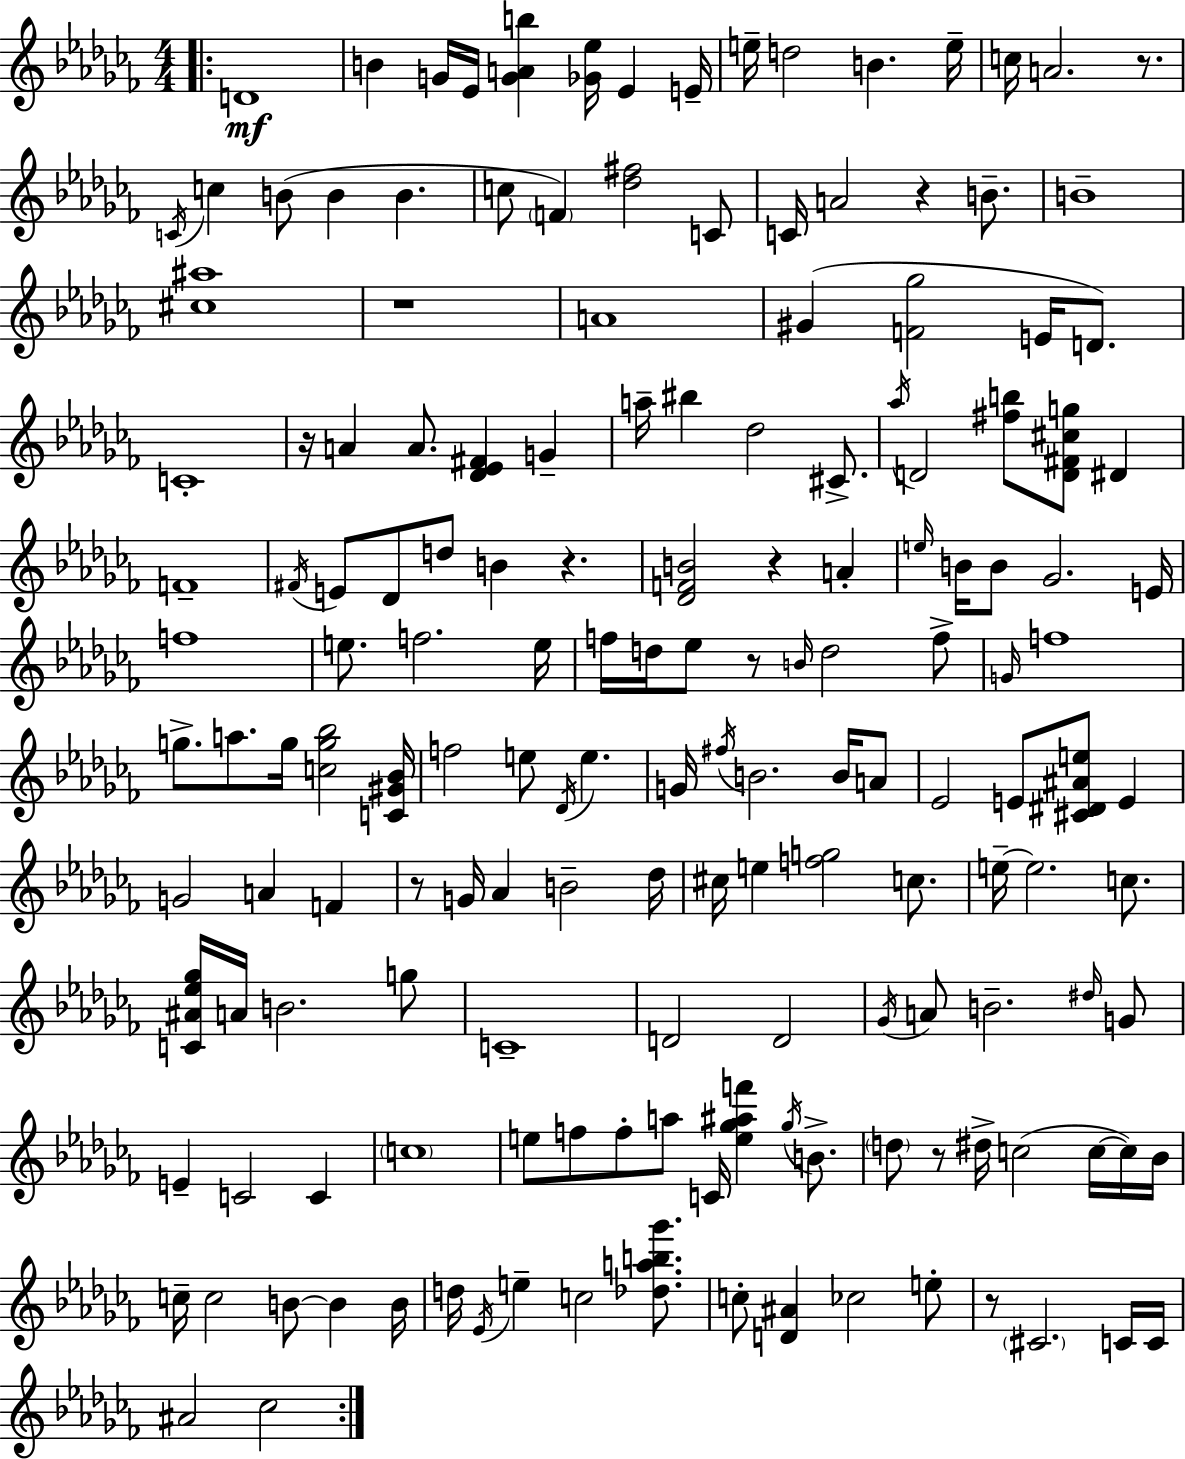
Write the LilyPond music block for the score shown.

{
  \clef treble
  \numericTimeSignature
  \time 4/4
  \key aes \minor
  \repeat volta 2 { \bar ".|:" d'1\mf | b'4 g'16 ees'16 <g' a' b''>4 <ges' ees''>16 ees'4 e'16-- | e''16-- d''2 b'4. e''16-- | c''16 a'2. r8. | \break \acciaccatura { c'16 } c''4 b'8( b'4 b'4. | c''8 \parenthesize f'4) <des'' fis''>2 c'8 | c'16 a'2 r4 b'8.-- | b'1-- | \break <cis'' ais''>1 | r1 | a'1 | gis'4( <f' ges''>2 e'16 d'8.) | \break c'1-. | r16 a'4 a'8. <des' ees' fis'>4 g'4-- | a''16-- bis''4 des''2 cis'8.-> | \acciaccatura { aes''16 } d'2 <fis'' b''>8 <d' fis' cis'' g''>8 dis'4 | \break f'1-- | \acciaccatura { fis'16 } e'8 des'8 d''8 b'4 r4. | <des' f' b'>2 r4 a'4-. | \grace { e''16 } b'16 b'8 ges'2. e'16 | \break f''1 | e''8. f''2. e''16 | f''16 d''16 ees''8 r8 \grace { b'16 } d''2 f''8-> | \grace { g'16 } f''1 | \break g''8.-> a''8. g''16 <c'' g'' bes''>2 <c' gis' bes'>16 | f''2 e''8 \acciaccatura { des'16 } e''4. | g'16 \acciaccatura { fis''16 } b'2. b'16 a'8 | ees'2 e'8 <cis' dis' ais' e''>8 e'4 | \break g'2 a'4 f'4 | r8 g'16 aes'4 b'2-- des''16 | cis''16 e''4 <f'' g''>2 c''8. | e''16--~ e''2. c''8. | \break <c' ais' ees'' ges''>16 a'16 b'2. g''8 | c'1-- | d'2 d'2 | \acciaccatura { ges'16 } a'8 b'2.-- \grace { dis''16 } g'8 | \break e'4-- c'2 c'4 | \parenthesize c''1 | e''8 f''8 f''8-. a''8 c'16 <e'' ges'' ais'' f'''>4 \acciaccatura { ges''16 } b'8.-> | \parenthesize d''8 r8 dis''16-> c''2( c''16~ c''16) bes'16 | \break c''16-- c''2 b'8~ b'4 b'16 | d''16 \acciaccatura { ees'16 } e''4-- c''2 <des'' a'' b'' ges'''>8. | c''8-. <d' ais'>4 ces''2 e''8-. | r8 \parenthesize cis'2. c'16 c'16 | \break ais'2 ces''2 | }
}